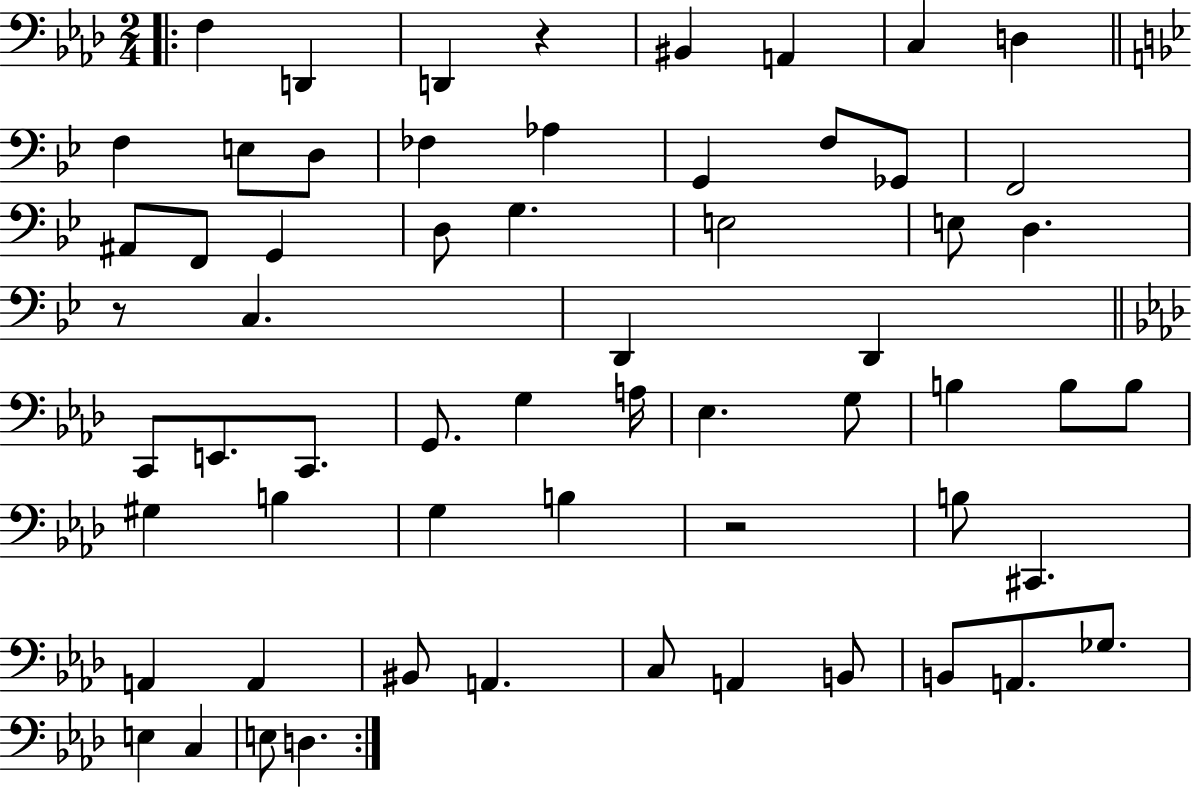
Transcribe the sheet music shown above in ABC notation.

X:1
T:
M:2/4
L:1/8
K:Ab clef=bass
|: F,2 =D,,2 | =D,,2 z2 | ^B,,2 =A,,2 | C,2 =D,2 ||
K:Bb clef=bass
F,2 =E, D, | _F,2 _A,2 | G,,2 F, _G,, | F,,4 |
^A,, F,, G,,2 | D, G,3 | =E,4 | =E, D,3 |
z C,3 | D,,2 D,,2 ||
K:Fm clef=bass
C,, =E,,3/2 C,,3/2 | G,,3/2 G,2 =A,/2 | E,3 G, | =B,2 =B, =B, |
^G,2 =B,2 | G,2 =B,2 | z4 | =B, ^C,,3 |
=A,,2 =A,,2 | ^B,, =A,,3 | C, =A,,2 =B,, | =B,, =A,,3/2 _G,3/2 |
=E,2 C,2 | =E, =D,3 :|